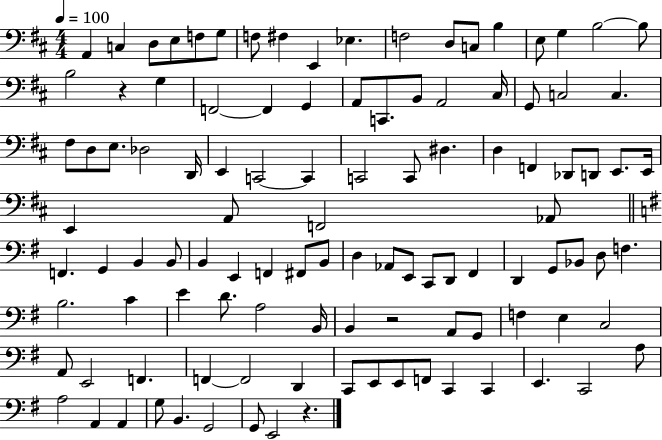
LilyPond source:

{
  \clef bass
  \numericTimeSignature
  \time 4/4
  \key d \major
  \tempo 4 = 100
  a,4 c4 d8 e8 f8 g8 | f8 fis4 e,4 ees4. | f2 d8 c8 b4 | e8 g4 b2~ b8 | \break b2 r4 g4 | f,2~ f,4 g,4 | a,8 c,8. b,8 a,2 cis16 | g,8 c2 c4. | \break fis8 d8 e8. des2 d,16 | e,4 c,2~ c,4 | c,2 c,8 dis4. | d4 f,4 des,8 d,8 e,8. e,16 | \break e,4 a,8 f,2 aes,8 | \bar "||" \break \key g \major f,4. g,4 b,4 b,8 | b,4 e,4 f,4 fis,8 b,8 | d4 aes,8 e,8 c,8 d,8 fis,4 | d,4 g,8 bes,8 d8 f4. | \break b2. c'4 | e'4 d'8. a2 b,16 | b,4 r2 a,8 g,8 | f4 e4 c2 | \break a,8 e,2 f,4. | f,4~ f,2 d,4 | c,8 e,8 e,8 f,8 c,4 c,4 | e,4. c,2 a8 | \break a2 a,4 a,4 | g8 b,4. g,2 | g,8 e,2 r4. | \bar "|."
}